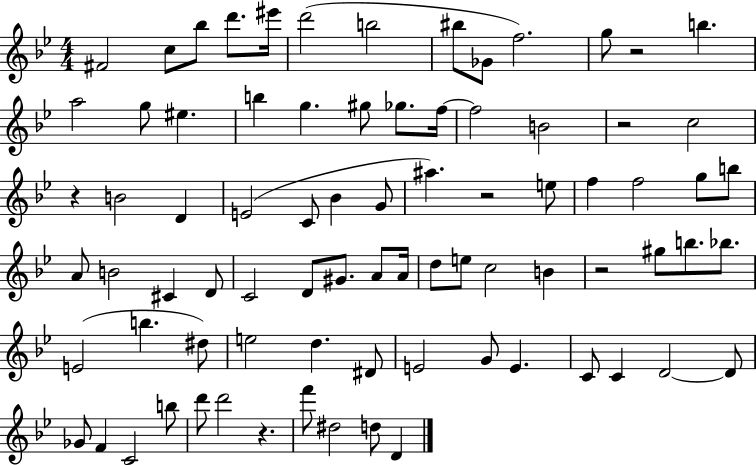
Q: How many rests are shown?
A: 6